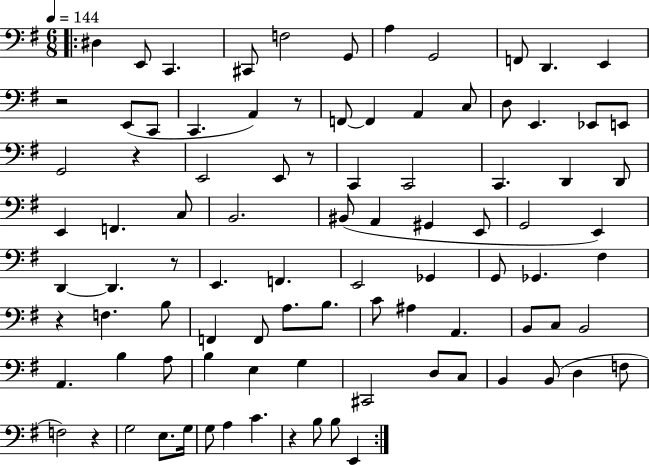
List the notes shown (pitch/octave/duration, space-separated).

D#3/q E2/e C2/q. C#2/e F3/h G2/e A3/q G2/h F2/e D2/q. E2/q R/h E2/e C2/e C2/q. A2/q R/e F2/e F2/q A2/q C3/e D3/e E2/q. Eb2/e E2/e G2/h R/q E2/h E2/e R/e C2/q C2/h C2/q. D2/q D2/e E2/q F2/q. C3/e B2/h. B#2/e A2/q G#2/q E2/e G2/h E2/q D2/q D2/q. R/e E2/q. F2/q. E2/h Gb2/q G2/e Gb2/q. F#3/q R/q F3/q. B3/e F2/q F2/e A3/e. B3/e. C4/e A#3/q A2/q. B2/e C3/e B2/h A2/q. B3/q A3/e B3/q E3/q G3/q C#2/h D3/e C3/e B2/q B2/e D3/q F3/e F3/h R/q G3/h E3/e. G3/s G3/e A3/q C4/q. R/q B3/e B3/e E2/q